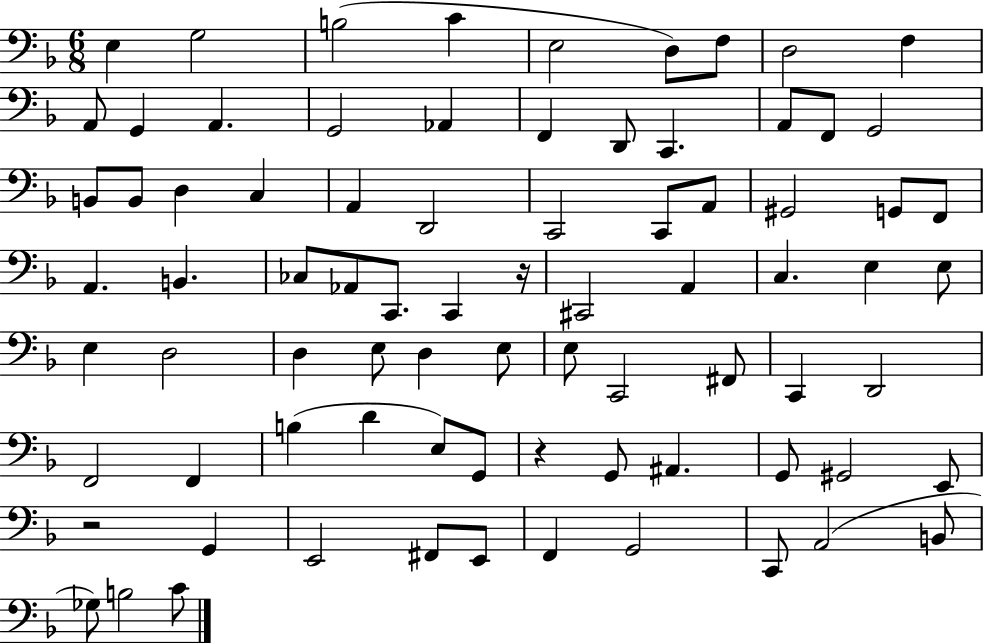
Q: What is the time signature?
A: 6/8